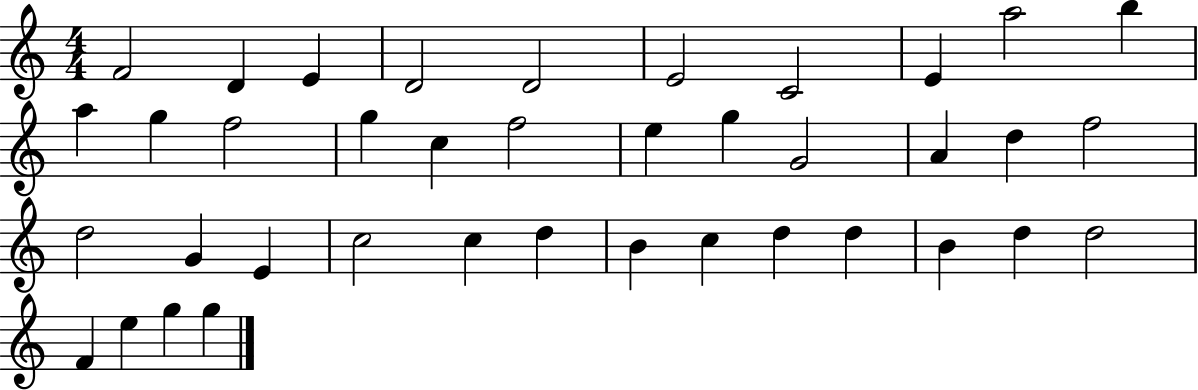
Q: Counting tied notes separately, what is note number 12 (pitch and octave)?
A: G5